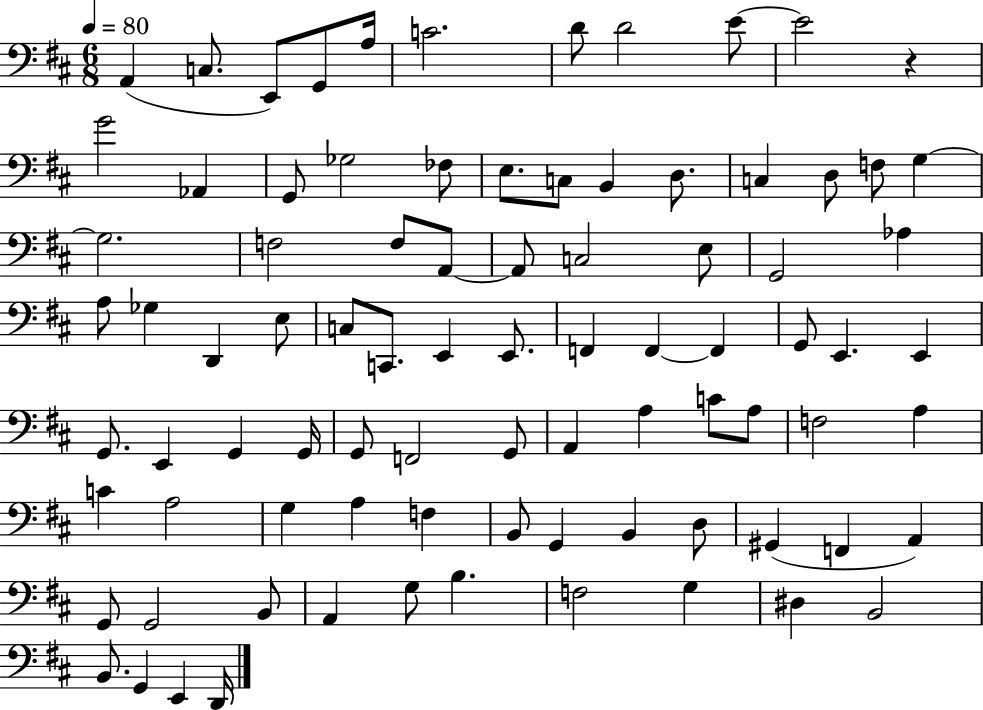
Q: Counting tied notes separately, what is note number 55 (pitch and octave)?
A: A3